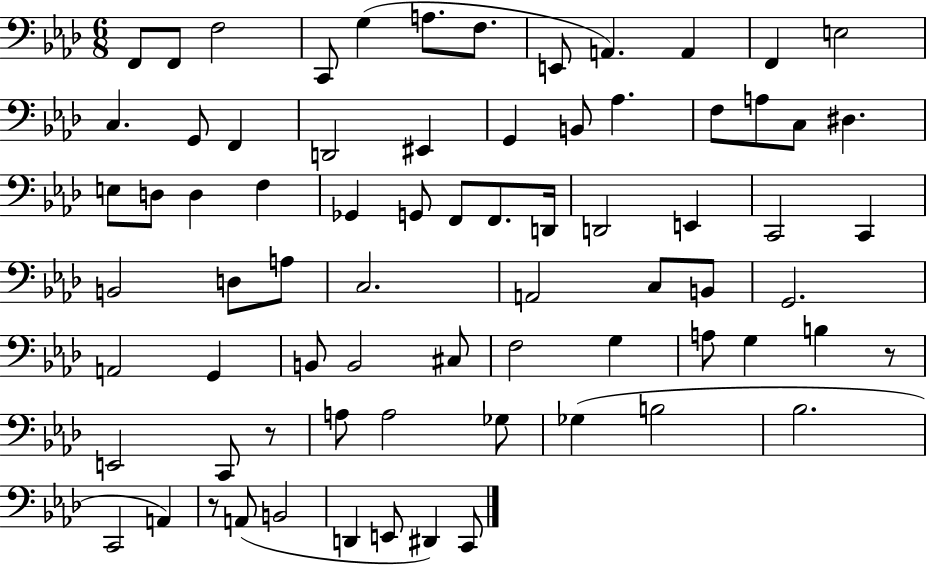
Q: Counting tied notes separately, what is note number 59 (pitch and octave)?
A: A3